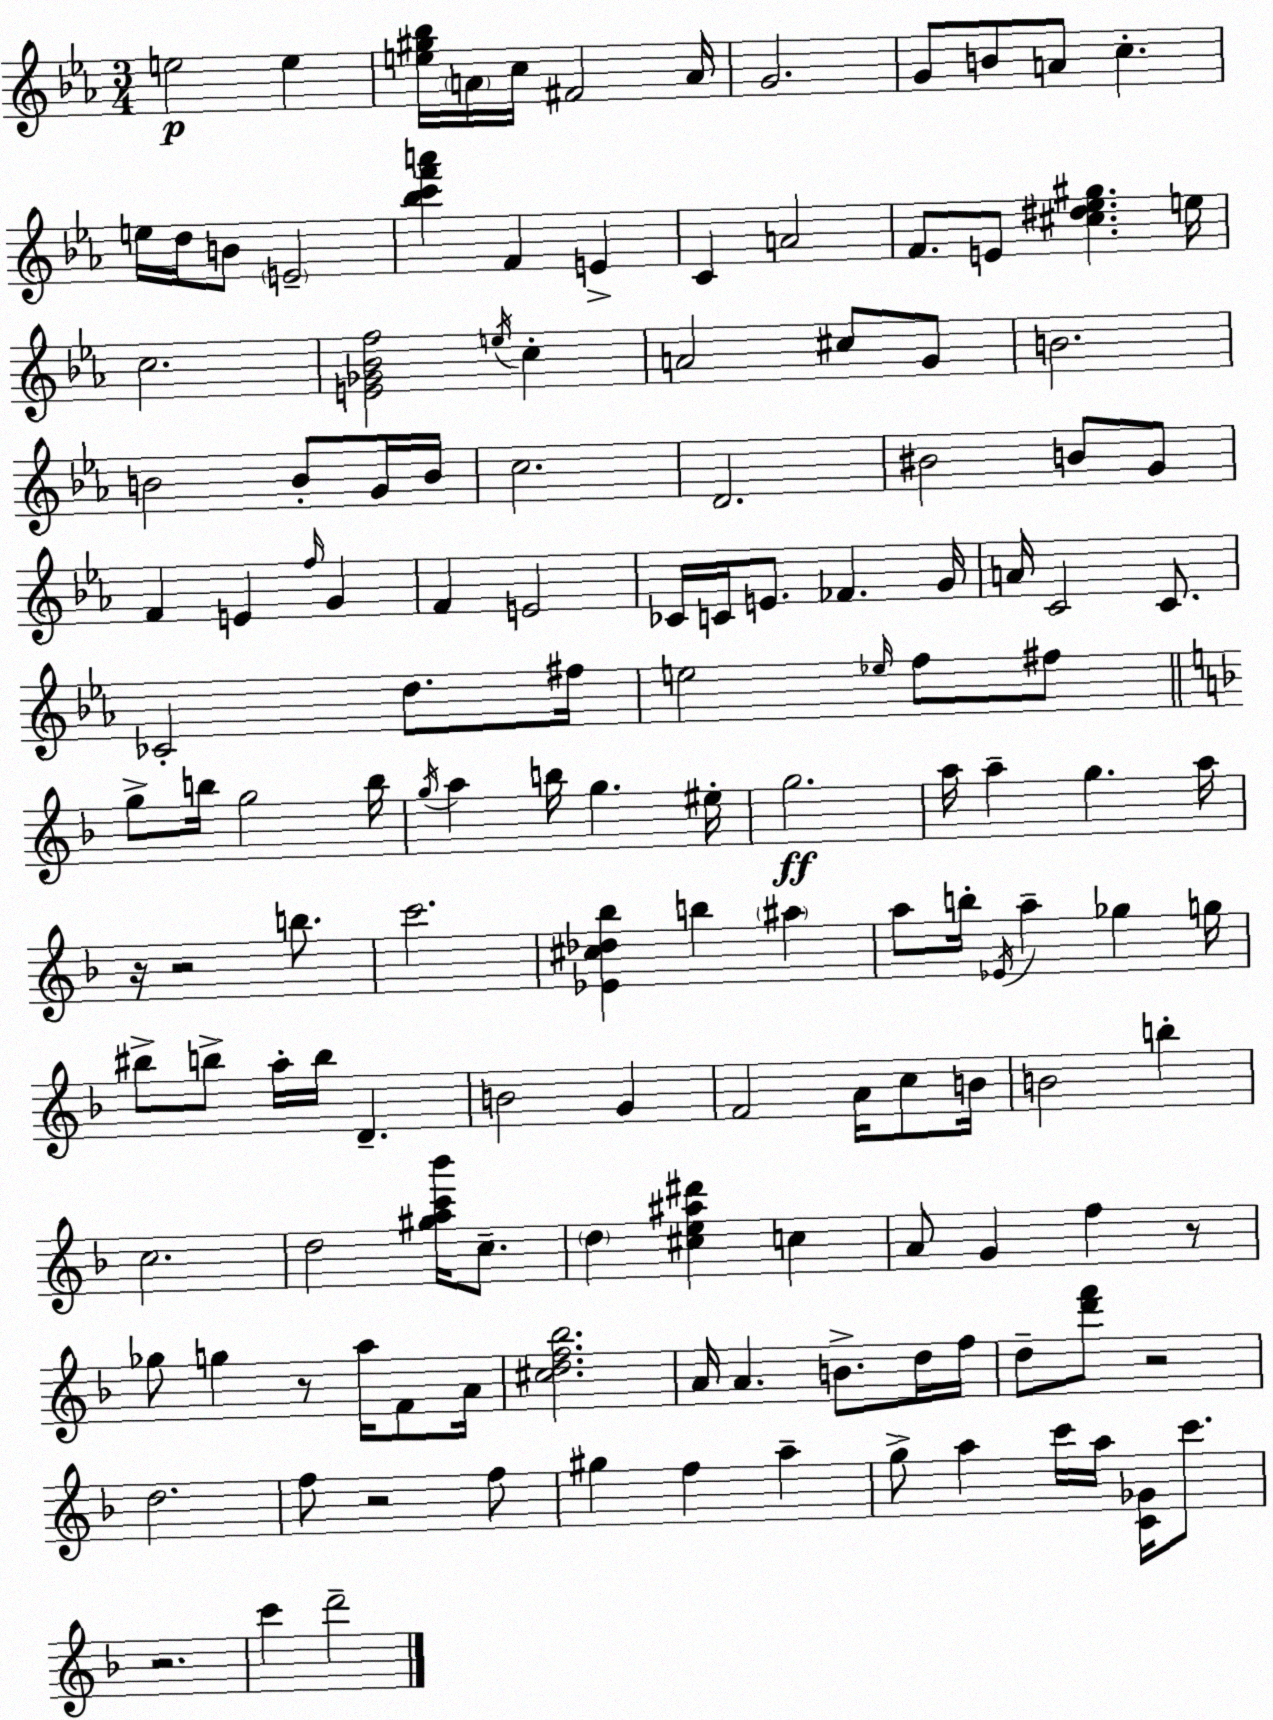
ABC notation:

X:1
T:
M:3/4
L:1/8
K:Eb
!p!=e4 =e2 | [=e^gb]/2 =A/2 c/2 ^F4 =A/2 | G6 | G =B =A .c3 |
=e/2 d/2 =B !tenuto!=E4 | [bc'f'=a']2 F2 !accent!=E2 | C2 =A4 | F3/2 =E [^c^d_e^g]3 =e/2 |
c6 | [=E_GBf]4 {/=e/2} .c2 | =A4 ^c G | =B6 |
=B4 .=B G/2 =B/2 | c6 | D6 | ^B4 =B G |
F2 =E2 {f/2} G2 | F2 =E4 | _C/2 =C/2 =E3/2 _F3 G/2 | =A/2 C4 C3/2 |
._C4 d3/2 ^f/2 | =e4 {_e/2} f ^f ||
K:F
!accent!g =b/2 g4 =b/2 | {/g/2} a2 =b/2 g3 .^e/2 | !ff!g6 | a/2 !tenuto!a2 g3 a/2 |
z/2 z4 =b3/2 | c'6 | [_E^c_db]2 =b2 ^a2 | a .=b/2 {/_E/2} !tenuto!a2 _g2 =g/2 |
!accent!^b !accent!=b .a/2 =b/2 !tenuto!D3 | =B4 G2 | F4 A/2 c =B/2 | =B4 .=b2 |
c6 | d4 [^gac'b']/2 !tenuto!c3/2 | d2 [^ce^a^d']2 =c2 | A G2 f2 z |
_g =g2 z a/2 F A/2 | [^cdfb]6 | A/2 A3 !accent!=B3/2 d/2 f/2 | !tenuto!d [d'f'] z4 |
d6 | f z4 f | ^g2 f2 !tenuto!a2 | !accent!g a2 c'/2 a/2 [C_G]/2 c'3/2 |
z6 | c'2 !tenuto!d'4 |]